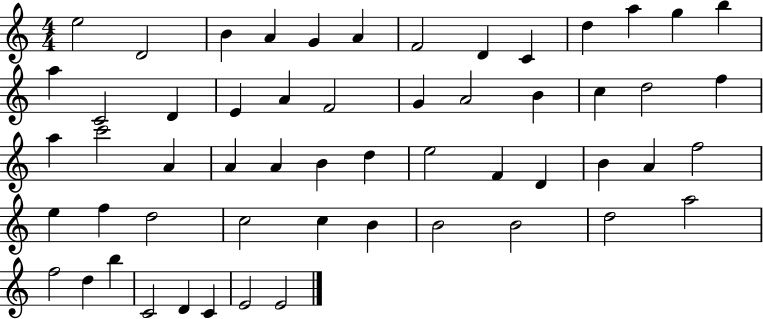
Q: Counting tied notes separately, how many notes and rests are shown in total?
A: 56